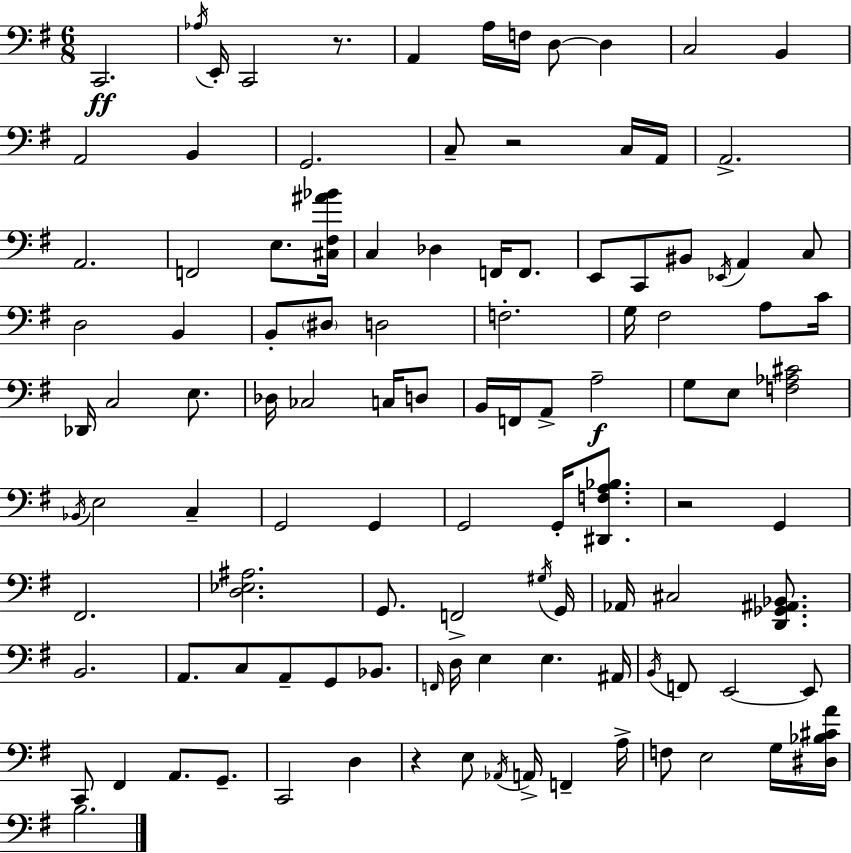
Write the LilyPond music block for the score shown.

{
  \clef bass
  \numericTimeSignature
  \time 6/8
  \key g \major
  c,2.\ff | \acciaccatura { aes16 } e,16-. c,2 r8. | a,4 a16 f16 d8~ d4 | c2 b,4 | \break a,2 b,4 | g,2. | c8-- r2 c16 a,16 | a,2.-> | \break a,2. | f,2 e8. <cis fis ais' bes'>16 | c4 des4 f,16 f,8. | e,8 c,8 bis,8 \acciaccatura { ees,16 } a,4 c8 | \break d2 b,4 | b,8-. \parenthesize dis8 d2 | f2.-. | g16 fis2 a8 c'16 | \break des,16 c2 e8. | des16 ces2 c16 d8 | b,16 f,16 a,8-> a2--\f | g8 e8 <f aes cis'>2 | \break \acciaccatura { bes,16 } e2 c4-- | g,2 g,4 | g,2 g,16-. <dis, f a bes>8. | r2 g,4 | \break fis,2. | <d ees ais>2. | g,8. f,2-> \acciaccatura { gis16 } g,16 | aes,16 cis2 <d, ges, ais, bes,>8. | \break b,2. | a,8. c8 a,8-- g,8 bes,8. | \grace { f,16 } d16 e4 e4. ais,16 | \acciaccatura { b,16 } f,8 e,2~ e,8 | \break c,8 fis,4 a,8. g,8.-- | c,2 d4 | r4 e8 \acciaccatura { aes,16 } a,16-> f,4-- a16-> | f8 e2 g16 <dis bes cis' a'>16 | \break b2. | \bar "|."
}